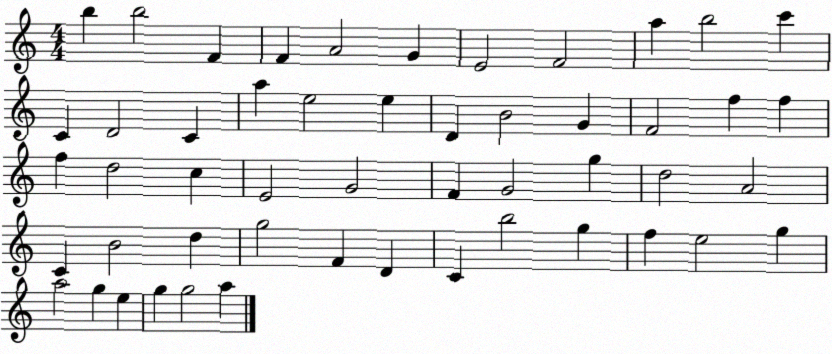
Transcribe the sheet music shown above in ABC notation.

X:1
T:
M:4/4
L:1/8
K:C
b2 b4 F2 | F2 A4 G2 | E4 F4 | a2 b4 c'2 |
C2 D4 C2 | a2 e4 e2 | D2 B4 G2 | F4 f2 f2 |
f2 d4 c2 | E4 G4 | F2 G4 g2 | d4 A4 |
C2 B4 d2 | g4 F2 D2 | C2 b4 g2 | f2 e4 g2 |
a4 g2 e2 | g2 g4 a2 |]